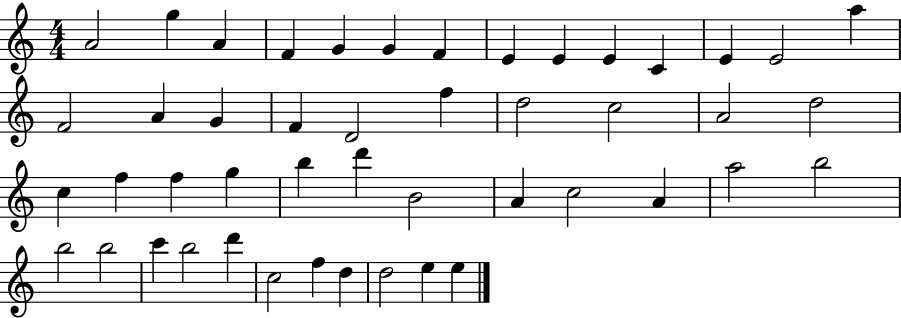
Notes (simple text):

A4/h G5/q A4/q F4/q G4/q G4/q F4/q E4/q E4/q E4/q C4/q E4/q E4/h A5/q F4/h A4/q G4/q F4/q D4/h F5/q D5/h C5/h A4/h D5/h C5/q F5/q F5/q G5/q B5/q D6/q B4/h A4/q C5/h A4/q A5/h B5/h B5/h B5/h C6/q B5/h D6/q C5/h F5/q D5/q D5/h E5/q E5/q